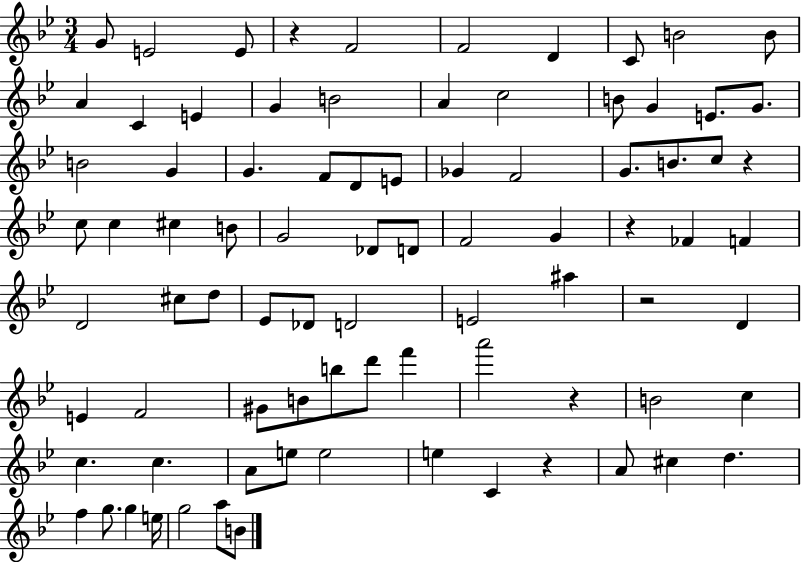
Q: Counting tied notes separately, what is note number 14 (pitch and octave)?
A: B4